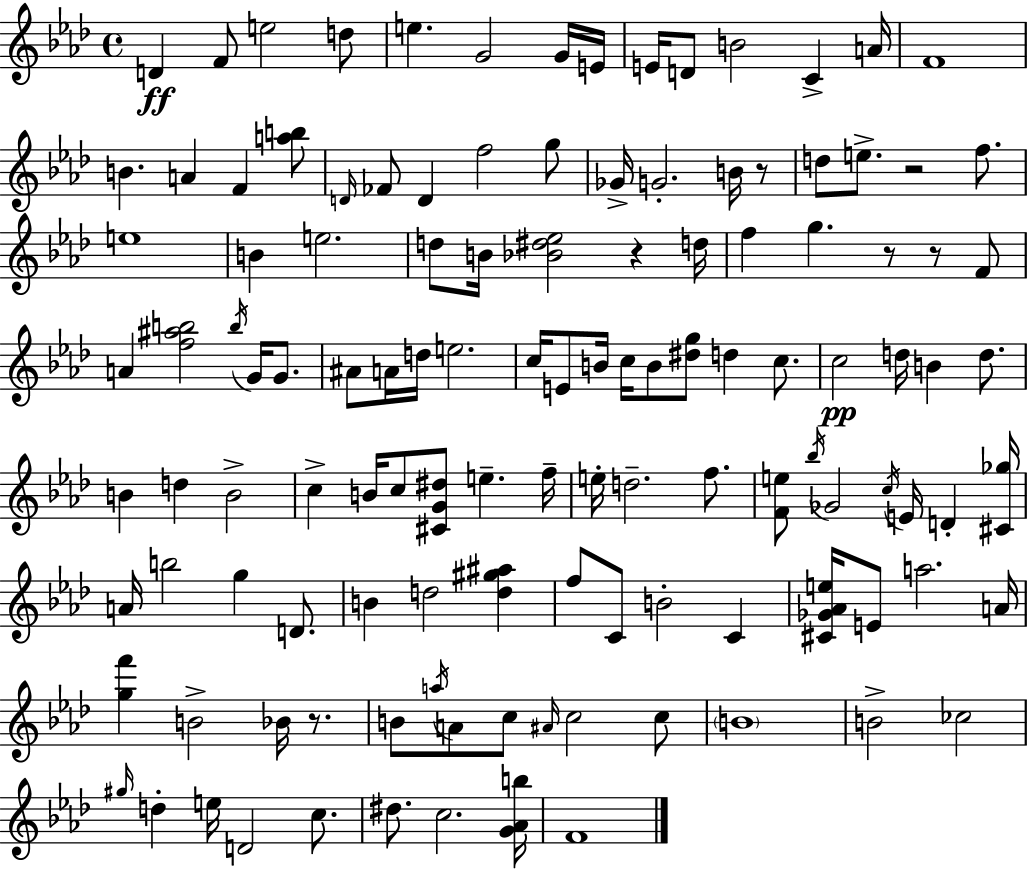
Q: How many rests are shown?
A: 6